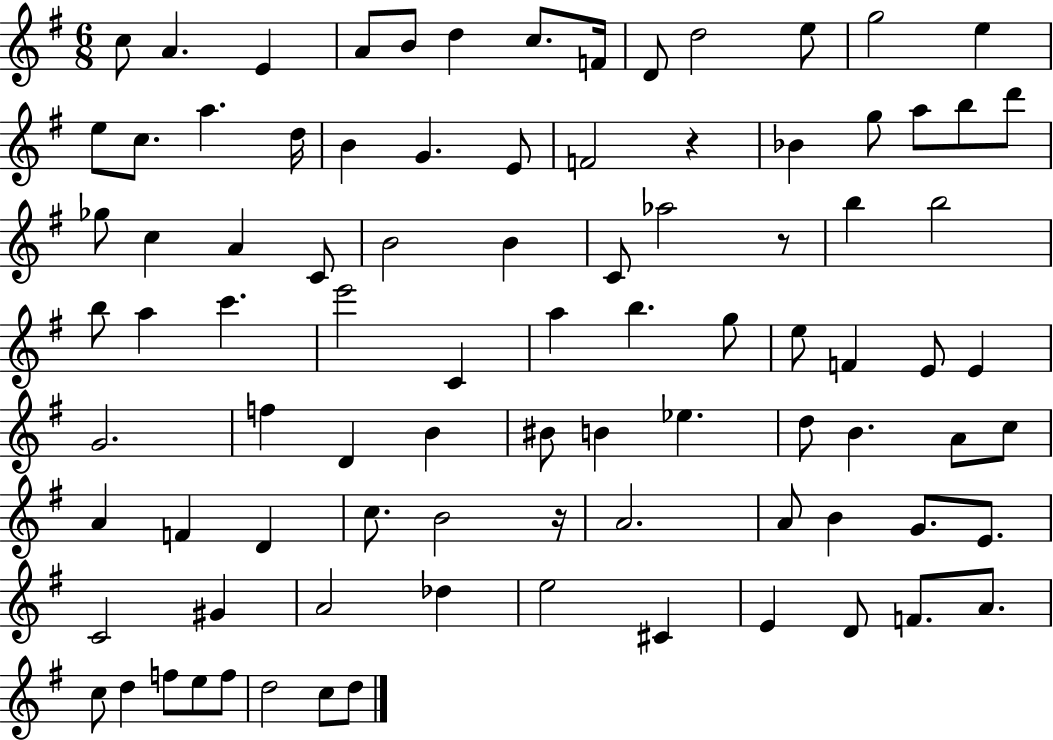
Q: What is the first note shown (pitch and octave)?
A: C5